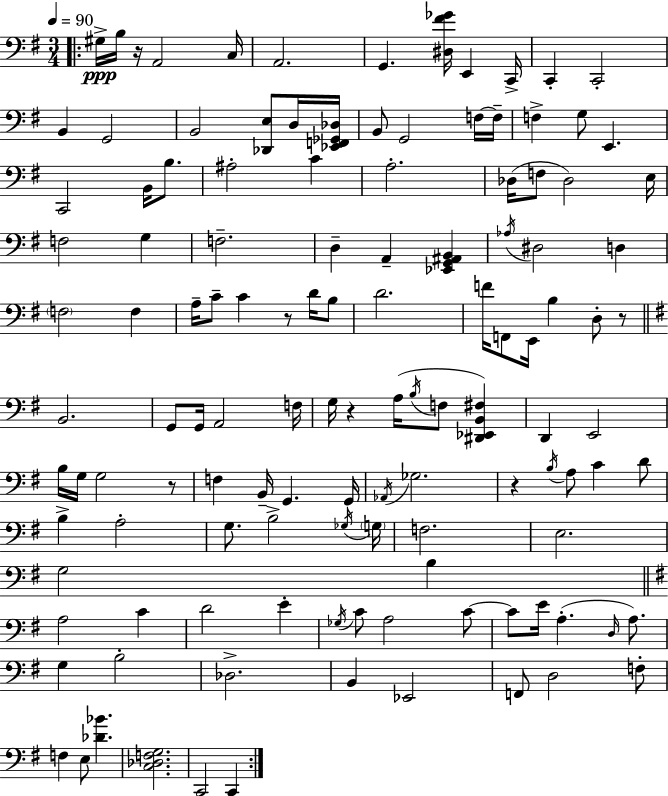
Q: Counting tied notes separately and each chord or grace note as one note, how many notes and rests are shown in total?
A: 124